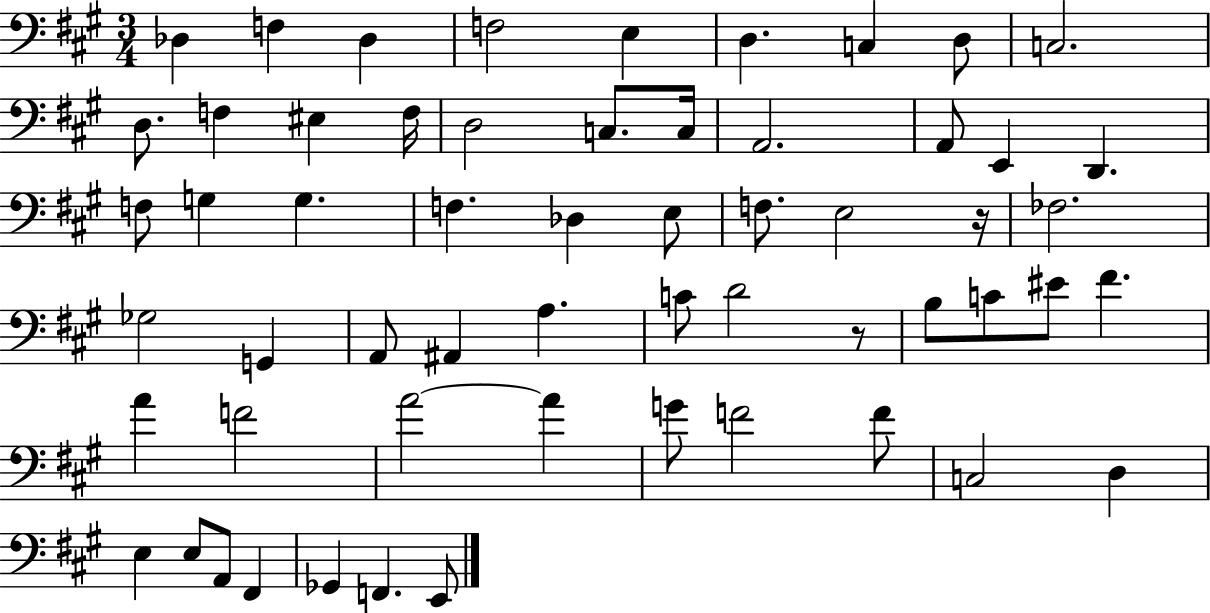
Db3/q F3/q Db3/q F3/h E3/q D3/q. C3/q D3/e C3/h. D3/e. F3/q E#3/q F3/s D3/h C3/e. C3/s A2/h. A2/e E2/q D2/q. F3/e G3/q G3/q. F3/q. Db3/q E3/e F3/e. E3/h R/s Fb3/h. Gb3/h G2/q A2/e A#2/q A3/q. C4/e D4/h R/e B3/e C4/e E#4/e F#4/q. A4/q F4/h A4/h A4/q G4/e F4/h F4/e C3/h D3/q E3/q E3/e A2/e F#2/q Gb2/q F2/q. E2/e